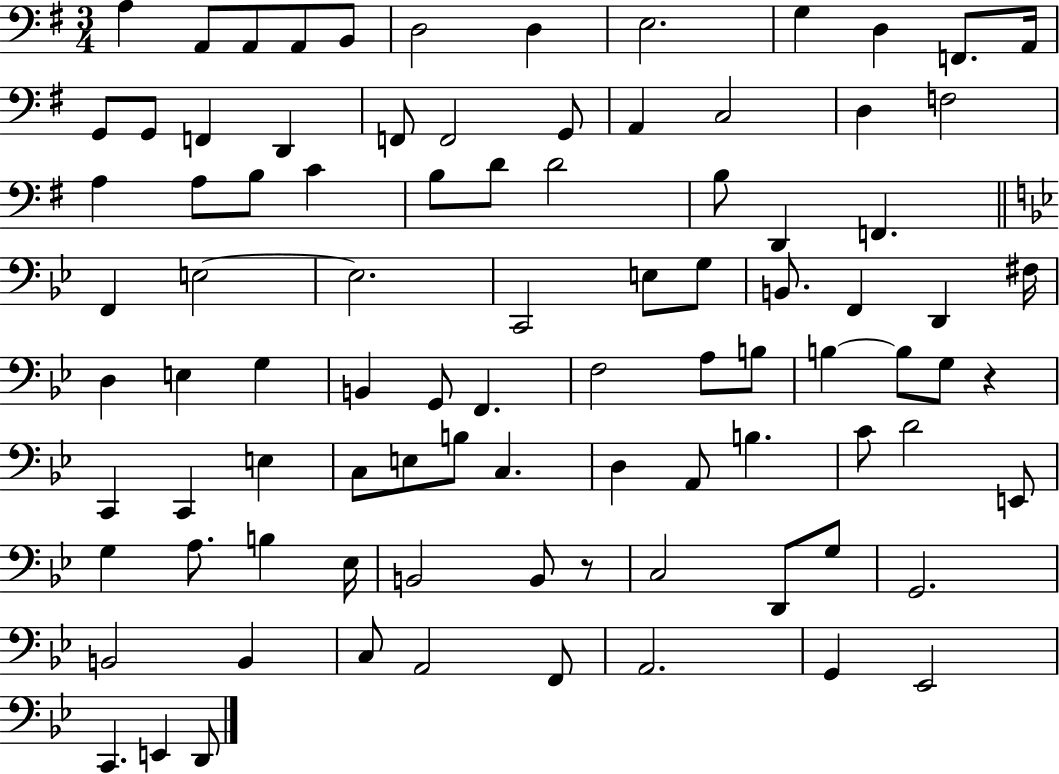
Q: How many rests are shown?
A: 2